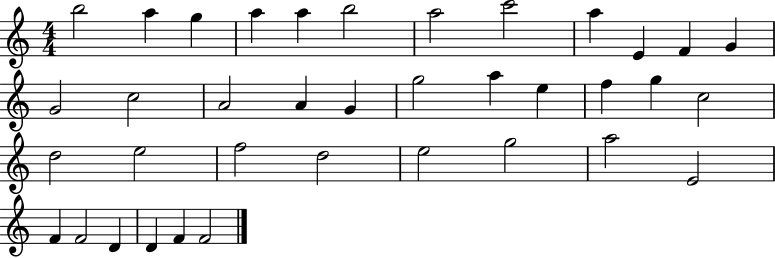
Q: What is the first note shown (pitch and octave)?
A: B5